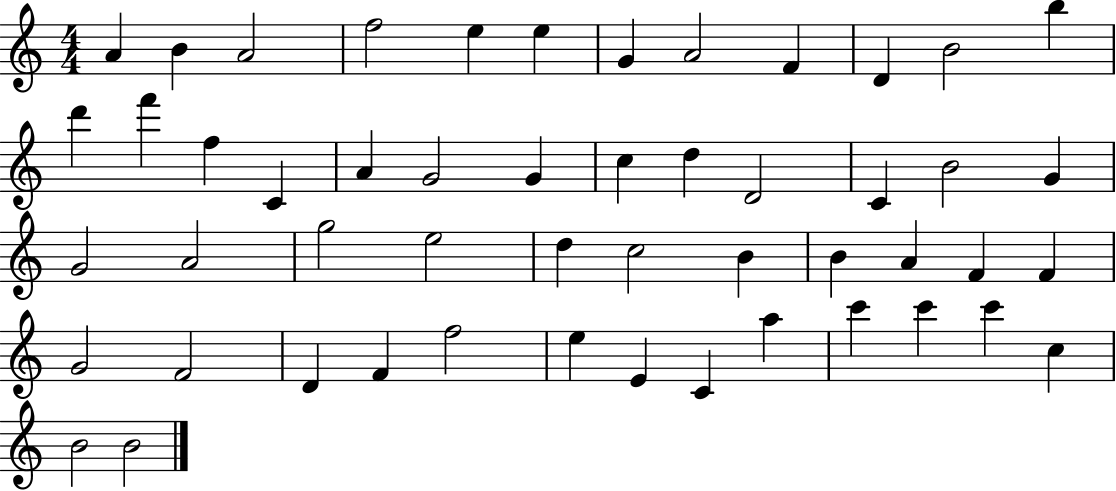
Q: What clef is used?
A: treble